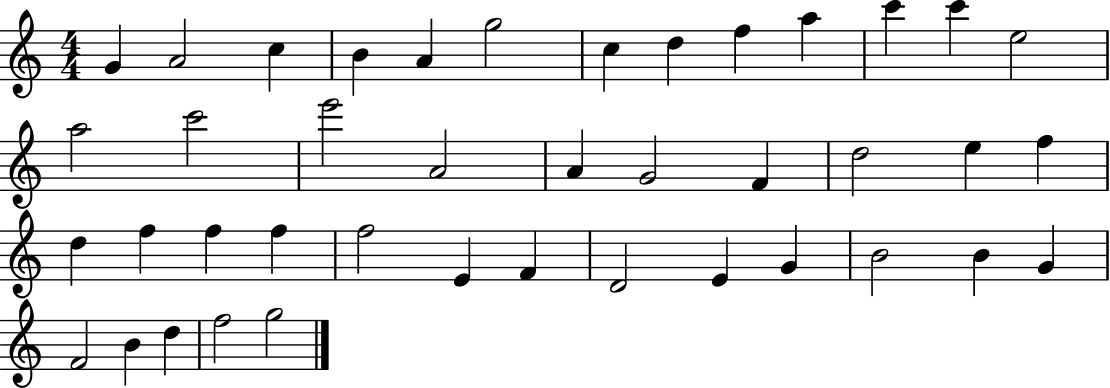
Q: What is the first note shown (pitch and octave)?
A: G4